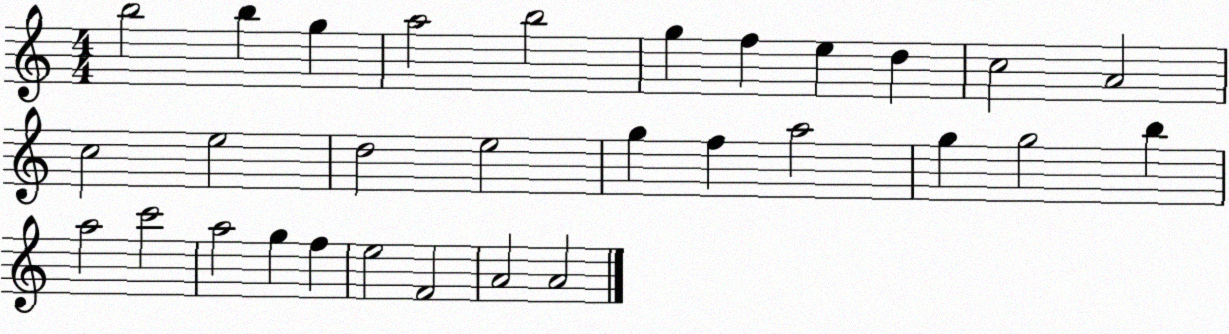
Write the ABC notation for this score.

X:1
T:
M:4/4
L:1/8
K:C
b4 b2 g2 | a4 b4 | g2 f2 e2 d2 | c4 A4 |
c4 e4 | d4 e4 | g2 f2 a4 | g2 g4 b2 |
a4 c'4 | a4 g2 f2 | e4 F4 | A4 A4 |]